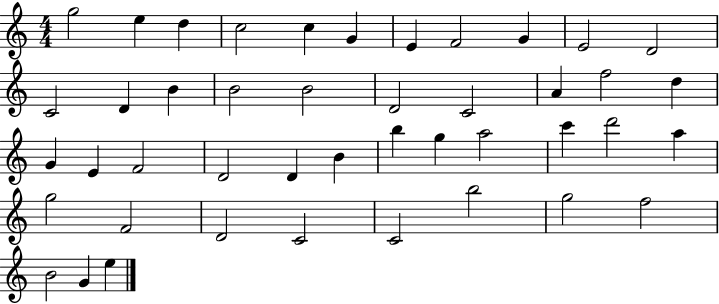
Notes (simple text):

G5/h E5/q D5/q C5/h C5/q G4/q E4/q F4/h G4/q E4/h D4/h C4/h D4/q B4/q B4/h B4/h D4/h C4/h A4/q F5/h D5/q G4/q E4/q F4/h D4/h D4/q B4/q B5/q G5/q A5/h C6/q D6/h A5/q G5/h F4/h D4/h C4/h C4/h B5/h G5/h F5/h B4/h G4/q E5/q